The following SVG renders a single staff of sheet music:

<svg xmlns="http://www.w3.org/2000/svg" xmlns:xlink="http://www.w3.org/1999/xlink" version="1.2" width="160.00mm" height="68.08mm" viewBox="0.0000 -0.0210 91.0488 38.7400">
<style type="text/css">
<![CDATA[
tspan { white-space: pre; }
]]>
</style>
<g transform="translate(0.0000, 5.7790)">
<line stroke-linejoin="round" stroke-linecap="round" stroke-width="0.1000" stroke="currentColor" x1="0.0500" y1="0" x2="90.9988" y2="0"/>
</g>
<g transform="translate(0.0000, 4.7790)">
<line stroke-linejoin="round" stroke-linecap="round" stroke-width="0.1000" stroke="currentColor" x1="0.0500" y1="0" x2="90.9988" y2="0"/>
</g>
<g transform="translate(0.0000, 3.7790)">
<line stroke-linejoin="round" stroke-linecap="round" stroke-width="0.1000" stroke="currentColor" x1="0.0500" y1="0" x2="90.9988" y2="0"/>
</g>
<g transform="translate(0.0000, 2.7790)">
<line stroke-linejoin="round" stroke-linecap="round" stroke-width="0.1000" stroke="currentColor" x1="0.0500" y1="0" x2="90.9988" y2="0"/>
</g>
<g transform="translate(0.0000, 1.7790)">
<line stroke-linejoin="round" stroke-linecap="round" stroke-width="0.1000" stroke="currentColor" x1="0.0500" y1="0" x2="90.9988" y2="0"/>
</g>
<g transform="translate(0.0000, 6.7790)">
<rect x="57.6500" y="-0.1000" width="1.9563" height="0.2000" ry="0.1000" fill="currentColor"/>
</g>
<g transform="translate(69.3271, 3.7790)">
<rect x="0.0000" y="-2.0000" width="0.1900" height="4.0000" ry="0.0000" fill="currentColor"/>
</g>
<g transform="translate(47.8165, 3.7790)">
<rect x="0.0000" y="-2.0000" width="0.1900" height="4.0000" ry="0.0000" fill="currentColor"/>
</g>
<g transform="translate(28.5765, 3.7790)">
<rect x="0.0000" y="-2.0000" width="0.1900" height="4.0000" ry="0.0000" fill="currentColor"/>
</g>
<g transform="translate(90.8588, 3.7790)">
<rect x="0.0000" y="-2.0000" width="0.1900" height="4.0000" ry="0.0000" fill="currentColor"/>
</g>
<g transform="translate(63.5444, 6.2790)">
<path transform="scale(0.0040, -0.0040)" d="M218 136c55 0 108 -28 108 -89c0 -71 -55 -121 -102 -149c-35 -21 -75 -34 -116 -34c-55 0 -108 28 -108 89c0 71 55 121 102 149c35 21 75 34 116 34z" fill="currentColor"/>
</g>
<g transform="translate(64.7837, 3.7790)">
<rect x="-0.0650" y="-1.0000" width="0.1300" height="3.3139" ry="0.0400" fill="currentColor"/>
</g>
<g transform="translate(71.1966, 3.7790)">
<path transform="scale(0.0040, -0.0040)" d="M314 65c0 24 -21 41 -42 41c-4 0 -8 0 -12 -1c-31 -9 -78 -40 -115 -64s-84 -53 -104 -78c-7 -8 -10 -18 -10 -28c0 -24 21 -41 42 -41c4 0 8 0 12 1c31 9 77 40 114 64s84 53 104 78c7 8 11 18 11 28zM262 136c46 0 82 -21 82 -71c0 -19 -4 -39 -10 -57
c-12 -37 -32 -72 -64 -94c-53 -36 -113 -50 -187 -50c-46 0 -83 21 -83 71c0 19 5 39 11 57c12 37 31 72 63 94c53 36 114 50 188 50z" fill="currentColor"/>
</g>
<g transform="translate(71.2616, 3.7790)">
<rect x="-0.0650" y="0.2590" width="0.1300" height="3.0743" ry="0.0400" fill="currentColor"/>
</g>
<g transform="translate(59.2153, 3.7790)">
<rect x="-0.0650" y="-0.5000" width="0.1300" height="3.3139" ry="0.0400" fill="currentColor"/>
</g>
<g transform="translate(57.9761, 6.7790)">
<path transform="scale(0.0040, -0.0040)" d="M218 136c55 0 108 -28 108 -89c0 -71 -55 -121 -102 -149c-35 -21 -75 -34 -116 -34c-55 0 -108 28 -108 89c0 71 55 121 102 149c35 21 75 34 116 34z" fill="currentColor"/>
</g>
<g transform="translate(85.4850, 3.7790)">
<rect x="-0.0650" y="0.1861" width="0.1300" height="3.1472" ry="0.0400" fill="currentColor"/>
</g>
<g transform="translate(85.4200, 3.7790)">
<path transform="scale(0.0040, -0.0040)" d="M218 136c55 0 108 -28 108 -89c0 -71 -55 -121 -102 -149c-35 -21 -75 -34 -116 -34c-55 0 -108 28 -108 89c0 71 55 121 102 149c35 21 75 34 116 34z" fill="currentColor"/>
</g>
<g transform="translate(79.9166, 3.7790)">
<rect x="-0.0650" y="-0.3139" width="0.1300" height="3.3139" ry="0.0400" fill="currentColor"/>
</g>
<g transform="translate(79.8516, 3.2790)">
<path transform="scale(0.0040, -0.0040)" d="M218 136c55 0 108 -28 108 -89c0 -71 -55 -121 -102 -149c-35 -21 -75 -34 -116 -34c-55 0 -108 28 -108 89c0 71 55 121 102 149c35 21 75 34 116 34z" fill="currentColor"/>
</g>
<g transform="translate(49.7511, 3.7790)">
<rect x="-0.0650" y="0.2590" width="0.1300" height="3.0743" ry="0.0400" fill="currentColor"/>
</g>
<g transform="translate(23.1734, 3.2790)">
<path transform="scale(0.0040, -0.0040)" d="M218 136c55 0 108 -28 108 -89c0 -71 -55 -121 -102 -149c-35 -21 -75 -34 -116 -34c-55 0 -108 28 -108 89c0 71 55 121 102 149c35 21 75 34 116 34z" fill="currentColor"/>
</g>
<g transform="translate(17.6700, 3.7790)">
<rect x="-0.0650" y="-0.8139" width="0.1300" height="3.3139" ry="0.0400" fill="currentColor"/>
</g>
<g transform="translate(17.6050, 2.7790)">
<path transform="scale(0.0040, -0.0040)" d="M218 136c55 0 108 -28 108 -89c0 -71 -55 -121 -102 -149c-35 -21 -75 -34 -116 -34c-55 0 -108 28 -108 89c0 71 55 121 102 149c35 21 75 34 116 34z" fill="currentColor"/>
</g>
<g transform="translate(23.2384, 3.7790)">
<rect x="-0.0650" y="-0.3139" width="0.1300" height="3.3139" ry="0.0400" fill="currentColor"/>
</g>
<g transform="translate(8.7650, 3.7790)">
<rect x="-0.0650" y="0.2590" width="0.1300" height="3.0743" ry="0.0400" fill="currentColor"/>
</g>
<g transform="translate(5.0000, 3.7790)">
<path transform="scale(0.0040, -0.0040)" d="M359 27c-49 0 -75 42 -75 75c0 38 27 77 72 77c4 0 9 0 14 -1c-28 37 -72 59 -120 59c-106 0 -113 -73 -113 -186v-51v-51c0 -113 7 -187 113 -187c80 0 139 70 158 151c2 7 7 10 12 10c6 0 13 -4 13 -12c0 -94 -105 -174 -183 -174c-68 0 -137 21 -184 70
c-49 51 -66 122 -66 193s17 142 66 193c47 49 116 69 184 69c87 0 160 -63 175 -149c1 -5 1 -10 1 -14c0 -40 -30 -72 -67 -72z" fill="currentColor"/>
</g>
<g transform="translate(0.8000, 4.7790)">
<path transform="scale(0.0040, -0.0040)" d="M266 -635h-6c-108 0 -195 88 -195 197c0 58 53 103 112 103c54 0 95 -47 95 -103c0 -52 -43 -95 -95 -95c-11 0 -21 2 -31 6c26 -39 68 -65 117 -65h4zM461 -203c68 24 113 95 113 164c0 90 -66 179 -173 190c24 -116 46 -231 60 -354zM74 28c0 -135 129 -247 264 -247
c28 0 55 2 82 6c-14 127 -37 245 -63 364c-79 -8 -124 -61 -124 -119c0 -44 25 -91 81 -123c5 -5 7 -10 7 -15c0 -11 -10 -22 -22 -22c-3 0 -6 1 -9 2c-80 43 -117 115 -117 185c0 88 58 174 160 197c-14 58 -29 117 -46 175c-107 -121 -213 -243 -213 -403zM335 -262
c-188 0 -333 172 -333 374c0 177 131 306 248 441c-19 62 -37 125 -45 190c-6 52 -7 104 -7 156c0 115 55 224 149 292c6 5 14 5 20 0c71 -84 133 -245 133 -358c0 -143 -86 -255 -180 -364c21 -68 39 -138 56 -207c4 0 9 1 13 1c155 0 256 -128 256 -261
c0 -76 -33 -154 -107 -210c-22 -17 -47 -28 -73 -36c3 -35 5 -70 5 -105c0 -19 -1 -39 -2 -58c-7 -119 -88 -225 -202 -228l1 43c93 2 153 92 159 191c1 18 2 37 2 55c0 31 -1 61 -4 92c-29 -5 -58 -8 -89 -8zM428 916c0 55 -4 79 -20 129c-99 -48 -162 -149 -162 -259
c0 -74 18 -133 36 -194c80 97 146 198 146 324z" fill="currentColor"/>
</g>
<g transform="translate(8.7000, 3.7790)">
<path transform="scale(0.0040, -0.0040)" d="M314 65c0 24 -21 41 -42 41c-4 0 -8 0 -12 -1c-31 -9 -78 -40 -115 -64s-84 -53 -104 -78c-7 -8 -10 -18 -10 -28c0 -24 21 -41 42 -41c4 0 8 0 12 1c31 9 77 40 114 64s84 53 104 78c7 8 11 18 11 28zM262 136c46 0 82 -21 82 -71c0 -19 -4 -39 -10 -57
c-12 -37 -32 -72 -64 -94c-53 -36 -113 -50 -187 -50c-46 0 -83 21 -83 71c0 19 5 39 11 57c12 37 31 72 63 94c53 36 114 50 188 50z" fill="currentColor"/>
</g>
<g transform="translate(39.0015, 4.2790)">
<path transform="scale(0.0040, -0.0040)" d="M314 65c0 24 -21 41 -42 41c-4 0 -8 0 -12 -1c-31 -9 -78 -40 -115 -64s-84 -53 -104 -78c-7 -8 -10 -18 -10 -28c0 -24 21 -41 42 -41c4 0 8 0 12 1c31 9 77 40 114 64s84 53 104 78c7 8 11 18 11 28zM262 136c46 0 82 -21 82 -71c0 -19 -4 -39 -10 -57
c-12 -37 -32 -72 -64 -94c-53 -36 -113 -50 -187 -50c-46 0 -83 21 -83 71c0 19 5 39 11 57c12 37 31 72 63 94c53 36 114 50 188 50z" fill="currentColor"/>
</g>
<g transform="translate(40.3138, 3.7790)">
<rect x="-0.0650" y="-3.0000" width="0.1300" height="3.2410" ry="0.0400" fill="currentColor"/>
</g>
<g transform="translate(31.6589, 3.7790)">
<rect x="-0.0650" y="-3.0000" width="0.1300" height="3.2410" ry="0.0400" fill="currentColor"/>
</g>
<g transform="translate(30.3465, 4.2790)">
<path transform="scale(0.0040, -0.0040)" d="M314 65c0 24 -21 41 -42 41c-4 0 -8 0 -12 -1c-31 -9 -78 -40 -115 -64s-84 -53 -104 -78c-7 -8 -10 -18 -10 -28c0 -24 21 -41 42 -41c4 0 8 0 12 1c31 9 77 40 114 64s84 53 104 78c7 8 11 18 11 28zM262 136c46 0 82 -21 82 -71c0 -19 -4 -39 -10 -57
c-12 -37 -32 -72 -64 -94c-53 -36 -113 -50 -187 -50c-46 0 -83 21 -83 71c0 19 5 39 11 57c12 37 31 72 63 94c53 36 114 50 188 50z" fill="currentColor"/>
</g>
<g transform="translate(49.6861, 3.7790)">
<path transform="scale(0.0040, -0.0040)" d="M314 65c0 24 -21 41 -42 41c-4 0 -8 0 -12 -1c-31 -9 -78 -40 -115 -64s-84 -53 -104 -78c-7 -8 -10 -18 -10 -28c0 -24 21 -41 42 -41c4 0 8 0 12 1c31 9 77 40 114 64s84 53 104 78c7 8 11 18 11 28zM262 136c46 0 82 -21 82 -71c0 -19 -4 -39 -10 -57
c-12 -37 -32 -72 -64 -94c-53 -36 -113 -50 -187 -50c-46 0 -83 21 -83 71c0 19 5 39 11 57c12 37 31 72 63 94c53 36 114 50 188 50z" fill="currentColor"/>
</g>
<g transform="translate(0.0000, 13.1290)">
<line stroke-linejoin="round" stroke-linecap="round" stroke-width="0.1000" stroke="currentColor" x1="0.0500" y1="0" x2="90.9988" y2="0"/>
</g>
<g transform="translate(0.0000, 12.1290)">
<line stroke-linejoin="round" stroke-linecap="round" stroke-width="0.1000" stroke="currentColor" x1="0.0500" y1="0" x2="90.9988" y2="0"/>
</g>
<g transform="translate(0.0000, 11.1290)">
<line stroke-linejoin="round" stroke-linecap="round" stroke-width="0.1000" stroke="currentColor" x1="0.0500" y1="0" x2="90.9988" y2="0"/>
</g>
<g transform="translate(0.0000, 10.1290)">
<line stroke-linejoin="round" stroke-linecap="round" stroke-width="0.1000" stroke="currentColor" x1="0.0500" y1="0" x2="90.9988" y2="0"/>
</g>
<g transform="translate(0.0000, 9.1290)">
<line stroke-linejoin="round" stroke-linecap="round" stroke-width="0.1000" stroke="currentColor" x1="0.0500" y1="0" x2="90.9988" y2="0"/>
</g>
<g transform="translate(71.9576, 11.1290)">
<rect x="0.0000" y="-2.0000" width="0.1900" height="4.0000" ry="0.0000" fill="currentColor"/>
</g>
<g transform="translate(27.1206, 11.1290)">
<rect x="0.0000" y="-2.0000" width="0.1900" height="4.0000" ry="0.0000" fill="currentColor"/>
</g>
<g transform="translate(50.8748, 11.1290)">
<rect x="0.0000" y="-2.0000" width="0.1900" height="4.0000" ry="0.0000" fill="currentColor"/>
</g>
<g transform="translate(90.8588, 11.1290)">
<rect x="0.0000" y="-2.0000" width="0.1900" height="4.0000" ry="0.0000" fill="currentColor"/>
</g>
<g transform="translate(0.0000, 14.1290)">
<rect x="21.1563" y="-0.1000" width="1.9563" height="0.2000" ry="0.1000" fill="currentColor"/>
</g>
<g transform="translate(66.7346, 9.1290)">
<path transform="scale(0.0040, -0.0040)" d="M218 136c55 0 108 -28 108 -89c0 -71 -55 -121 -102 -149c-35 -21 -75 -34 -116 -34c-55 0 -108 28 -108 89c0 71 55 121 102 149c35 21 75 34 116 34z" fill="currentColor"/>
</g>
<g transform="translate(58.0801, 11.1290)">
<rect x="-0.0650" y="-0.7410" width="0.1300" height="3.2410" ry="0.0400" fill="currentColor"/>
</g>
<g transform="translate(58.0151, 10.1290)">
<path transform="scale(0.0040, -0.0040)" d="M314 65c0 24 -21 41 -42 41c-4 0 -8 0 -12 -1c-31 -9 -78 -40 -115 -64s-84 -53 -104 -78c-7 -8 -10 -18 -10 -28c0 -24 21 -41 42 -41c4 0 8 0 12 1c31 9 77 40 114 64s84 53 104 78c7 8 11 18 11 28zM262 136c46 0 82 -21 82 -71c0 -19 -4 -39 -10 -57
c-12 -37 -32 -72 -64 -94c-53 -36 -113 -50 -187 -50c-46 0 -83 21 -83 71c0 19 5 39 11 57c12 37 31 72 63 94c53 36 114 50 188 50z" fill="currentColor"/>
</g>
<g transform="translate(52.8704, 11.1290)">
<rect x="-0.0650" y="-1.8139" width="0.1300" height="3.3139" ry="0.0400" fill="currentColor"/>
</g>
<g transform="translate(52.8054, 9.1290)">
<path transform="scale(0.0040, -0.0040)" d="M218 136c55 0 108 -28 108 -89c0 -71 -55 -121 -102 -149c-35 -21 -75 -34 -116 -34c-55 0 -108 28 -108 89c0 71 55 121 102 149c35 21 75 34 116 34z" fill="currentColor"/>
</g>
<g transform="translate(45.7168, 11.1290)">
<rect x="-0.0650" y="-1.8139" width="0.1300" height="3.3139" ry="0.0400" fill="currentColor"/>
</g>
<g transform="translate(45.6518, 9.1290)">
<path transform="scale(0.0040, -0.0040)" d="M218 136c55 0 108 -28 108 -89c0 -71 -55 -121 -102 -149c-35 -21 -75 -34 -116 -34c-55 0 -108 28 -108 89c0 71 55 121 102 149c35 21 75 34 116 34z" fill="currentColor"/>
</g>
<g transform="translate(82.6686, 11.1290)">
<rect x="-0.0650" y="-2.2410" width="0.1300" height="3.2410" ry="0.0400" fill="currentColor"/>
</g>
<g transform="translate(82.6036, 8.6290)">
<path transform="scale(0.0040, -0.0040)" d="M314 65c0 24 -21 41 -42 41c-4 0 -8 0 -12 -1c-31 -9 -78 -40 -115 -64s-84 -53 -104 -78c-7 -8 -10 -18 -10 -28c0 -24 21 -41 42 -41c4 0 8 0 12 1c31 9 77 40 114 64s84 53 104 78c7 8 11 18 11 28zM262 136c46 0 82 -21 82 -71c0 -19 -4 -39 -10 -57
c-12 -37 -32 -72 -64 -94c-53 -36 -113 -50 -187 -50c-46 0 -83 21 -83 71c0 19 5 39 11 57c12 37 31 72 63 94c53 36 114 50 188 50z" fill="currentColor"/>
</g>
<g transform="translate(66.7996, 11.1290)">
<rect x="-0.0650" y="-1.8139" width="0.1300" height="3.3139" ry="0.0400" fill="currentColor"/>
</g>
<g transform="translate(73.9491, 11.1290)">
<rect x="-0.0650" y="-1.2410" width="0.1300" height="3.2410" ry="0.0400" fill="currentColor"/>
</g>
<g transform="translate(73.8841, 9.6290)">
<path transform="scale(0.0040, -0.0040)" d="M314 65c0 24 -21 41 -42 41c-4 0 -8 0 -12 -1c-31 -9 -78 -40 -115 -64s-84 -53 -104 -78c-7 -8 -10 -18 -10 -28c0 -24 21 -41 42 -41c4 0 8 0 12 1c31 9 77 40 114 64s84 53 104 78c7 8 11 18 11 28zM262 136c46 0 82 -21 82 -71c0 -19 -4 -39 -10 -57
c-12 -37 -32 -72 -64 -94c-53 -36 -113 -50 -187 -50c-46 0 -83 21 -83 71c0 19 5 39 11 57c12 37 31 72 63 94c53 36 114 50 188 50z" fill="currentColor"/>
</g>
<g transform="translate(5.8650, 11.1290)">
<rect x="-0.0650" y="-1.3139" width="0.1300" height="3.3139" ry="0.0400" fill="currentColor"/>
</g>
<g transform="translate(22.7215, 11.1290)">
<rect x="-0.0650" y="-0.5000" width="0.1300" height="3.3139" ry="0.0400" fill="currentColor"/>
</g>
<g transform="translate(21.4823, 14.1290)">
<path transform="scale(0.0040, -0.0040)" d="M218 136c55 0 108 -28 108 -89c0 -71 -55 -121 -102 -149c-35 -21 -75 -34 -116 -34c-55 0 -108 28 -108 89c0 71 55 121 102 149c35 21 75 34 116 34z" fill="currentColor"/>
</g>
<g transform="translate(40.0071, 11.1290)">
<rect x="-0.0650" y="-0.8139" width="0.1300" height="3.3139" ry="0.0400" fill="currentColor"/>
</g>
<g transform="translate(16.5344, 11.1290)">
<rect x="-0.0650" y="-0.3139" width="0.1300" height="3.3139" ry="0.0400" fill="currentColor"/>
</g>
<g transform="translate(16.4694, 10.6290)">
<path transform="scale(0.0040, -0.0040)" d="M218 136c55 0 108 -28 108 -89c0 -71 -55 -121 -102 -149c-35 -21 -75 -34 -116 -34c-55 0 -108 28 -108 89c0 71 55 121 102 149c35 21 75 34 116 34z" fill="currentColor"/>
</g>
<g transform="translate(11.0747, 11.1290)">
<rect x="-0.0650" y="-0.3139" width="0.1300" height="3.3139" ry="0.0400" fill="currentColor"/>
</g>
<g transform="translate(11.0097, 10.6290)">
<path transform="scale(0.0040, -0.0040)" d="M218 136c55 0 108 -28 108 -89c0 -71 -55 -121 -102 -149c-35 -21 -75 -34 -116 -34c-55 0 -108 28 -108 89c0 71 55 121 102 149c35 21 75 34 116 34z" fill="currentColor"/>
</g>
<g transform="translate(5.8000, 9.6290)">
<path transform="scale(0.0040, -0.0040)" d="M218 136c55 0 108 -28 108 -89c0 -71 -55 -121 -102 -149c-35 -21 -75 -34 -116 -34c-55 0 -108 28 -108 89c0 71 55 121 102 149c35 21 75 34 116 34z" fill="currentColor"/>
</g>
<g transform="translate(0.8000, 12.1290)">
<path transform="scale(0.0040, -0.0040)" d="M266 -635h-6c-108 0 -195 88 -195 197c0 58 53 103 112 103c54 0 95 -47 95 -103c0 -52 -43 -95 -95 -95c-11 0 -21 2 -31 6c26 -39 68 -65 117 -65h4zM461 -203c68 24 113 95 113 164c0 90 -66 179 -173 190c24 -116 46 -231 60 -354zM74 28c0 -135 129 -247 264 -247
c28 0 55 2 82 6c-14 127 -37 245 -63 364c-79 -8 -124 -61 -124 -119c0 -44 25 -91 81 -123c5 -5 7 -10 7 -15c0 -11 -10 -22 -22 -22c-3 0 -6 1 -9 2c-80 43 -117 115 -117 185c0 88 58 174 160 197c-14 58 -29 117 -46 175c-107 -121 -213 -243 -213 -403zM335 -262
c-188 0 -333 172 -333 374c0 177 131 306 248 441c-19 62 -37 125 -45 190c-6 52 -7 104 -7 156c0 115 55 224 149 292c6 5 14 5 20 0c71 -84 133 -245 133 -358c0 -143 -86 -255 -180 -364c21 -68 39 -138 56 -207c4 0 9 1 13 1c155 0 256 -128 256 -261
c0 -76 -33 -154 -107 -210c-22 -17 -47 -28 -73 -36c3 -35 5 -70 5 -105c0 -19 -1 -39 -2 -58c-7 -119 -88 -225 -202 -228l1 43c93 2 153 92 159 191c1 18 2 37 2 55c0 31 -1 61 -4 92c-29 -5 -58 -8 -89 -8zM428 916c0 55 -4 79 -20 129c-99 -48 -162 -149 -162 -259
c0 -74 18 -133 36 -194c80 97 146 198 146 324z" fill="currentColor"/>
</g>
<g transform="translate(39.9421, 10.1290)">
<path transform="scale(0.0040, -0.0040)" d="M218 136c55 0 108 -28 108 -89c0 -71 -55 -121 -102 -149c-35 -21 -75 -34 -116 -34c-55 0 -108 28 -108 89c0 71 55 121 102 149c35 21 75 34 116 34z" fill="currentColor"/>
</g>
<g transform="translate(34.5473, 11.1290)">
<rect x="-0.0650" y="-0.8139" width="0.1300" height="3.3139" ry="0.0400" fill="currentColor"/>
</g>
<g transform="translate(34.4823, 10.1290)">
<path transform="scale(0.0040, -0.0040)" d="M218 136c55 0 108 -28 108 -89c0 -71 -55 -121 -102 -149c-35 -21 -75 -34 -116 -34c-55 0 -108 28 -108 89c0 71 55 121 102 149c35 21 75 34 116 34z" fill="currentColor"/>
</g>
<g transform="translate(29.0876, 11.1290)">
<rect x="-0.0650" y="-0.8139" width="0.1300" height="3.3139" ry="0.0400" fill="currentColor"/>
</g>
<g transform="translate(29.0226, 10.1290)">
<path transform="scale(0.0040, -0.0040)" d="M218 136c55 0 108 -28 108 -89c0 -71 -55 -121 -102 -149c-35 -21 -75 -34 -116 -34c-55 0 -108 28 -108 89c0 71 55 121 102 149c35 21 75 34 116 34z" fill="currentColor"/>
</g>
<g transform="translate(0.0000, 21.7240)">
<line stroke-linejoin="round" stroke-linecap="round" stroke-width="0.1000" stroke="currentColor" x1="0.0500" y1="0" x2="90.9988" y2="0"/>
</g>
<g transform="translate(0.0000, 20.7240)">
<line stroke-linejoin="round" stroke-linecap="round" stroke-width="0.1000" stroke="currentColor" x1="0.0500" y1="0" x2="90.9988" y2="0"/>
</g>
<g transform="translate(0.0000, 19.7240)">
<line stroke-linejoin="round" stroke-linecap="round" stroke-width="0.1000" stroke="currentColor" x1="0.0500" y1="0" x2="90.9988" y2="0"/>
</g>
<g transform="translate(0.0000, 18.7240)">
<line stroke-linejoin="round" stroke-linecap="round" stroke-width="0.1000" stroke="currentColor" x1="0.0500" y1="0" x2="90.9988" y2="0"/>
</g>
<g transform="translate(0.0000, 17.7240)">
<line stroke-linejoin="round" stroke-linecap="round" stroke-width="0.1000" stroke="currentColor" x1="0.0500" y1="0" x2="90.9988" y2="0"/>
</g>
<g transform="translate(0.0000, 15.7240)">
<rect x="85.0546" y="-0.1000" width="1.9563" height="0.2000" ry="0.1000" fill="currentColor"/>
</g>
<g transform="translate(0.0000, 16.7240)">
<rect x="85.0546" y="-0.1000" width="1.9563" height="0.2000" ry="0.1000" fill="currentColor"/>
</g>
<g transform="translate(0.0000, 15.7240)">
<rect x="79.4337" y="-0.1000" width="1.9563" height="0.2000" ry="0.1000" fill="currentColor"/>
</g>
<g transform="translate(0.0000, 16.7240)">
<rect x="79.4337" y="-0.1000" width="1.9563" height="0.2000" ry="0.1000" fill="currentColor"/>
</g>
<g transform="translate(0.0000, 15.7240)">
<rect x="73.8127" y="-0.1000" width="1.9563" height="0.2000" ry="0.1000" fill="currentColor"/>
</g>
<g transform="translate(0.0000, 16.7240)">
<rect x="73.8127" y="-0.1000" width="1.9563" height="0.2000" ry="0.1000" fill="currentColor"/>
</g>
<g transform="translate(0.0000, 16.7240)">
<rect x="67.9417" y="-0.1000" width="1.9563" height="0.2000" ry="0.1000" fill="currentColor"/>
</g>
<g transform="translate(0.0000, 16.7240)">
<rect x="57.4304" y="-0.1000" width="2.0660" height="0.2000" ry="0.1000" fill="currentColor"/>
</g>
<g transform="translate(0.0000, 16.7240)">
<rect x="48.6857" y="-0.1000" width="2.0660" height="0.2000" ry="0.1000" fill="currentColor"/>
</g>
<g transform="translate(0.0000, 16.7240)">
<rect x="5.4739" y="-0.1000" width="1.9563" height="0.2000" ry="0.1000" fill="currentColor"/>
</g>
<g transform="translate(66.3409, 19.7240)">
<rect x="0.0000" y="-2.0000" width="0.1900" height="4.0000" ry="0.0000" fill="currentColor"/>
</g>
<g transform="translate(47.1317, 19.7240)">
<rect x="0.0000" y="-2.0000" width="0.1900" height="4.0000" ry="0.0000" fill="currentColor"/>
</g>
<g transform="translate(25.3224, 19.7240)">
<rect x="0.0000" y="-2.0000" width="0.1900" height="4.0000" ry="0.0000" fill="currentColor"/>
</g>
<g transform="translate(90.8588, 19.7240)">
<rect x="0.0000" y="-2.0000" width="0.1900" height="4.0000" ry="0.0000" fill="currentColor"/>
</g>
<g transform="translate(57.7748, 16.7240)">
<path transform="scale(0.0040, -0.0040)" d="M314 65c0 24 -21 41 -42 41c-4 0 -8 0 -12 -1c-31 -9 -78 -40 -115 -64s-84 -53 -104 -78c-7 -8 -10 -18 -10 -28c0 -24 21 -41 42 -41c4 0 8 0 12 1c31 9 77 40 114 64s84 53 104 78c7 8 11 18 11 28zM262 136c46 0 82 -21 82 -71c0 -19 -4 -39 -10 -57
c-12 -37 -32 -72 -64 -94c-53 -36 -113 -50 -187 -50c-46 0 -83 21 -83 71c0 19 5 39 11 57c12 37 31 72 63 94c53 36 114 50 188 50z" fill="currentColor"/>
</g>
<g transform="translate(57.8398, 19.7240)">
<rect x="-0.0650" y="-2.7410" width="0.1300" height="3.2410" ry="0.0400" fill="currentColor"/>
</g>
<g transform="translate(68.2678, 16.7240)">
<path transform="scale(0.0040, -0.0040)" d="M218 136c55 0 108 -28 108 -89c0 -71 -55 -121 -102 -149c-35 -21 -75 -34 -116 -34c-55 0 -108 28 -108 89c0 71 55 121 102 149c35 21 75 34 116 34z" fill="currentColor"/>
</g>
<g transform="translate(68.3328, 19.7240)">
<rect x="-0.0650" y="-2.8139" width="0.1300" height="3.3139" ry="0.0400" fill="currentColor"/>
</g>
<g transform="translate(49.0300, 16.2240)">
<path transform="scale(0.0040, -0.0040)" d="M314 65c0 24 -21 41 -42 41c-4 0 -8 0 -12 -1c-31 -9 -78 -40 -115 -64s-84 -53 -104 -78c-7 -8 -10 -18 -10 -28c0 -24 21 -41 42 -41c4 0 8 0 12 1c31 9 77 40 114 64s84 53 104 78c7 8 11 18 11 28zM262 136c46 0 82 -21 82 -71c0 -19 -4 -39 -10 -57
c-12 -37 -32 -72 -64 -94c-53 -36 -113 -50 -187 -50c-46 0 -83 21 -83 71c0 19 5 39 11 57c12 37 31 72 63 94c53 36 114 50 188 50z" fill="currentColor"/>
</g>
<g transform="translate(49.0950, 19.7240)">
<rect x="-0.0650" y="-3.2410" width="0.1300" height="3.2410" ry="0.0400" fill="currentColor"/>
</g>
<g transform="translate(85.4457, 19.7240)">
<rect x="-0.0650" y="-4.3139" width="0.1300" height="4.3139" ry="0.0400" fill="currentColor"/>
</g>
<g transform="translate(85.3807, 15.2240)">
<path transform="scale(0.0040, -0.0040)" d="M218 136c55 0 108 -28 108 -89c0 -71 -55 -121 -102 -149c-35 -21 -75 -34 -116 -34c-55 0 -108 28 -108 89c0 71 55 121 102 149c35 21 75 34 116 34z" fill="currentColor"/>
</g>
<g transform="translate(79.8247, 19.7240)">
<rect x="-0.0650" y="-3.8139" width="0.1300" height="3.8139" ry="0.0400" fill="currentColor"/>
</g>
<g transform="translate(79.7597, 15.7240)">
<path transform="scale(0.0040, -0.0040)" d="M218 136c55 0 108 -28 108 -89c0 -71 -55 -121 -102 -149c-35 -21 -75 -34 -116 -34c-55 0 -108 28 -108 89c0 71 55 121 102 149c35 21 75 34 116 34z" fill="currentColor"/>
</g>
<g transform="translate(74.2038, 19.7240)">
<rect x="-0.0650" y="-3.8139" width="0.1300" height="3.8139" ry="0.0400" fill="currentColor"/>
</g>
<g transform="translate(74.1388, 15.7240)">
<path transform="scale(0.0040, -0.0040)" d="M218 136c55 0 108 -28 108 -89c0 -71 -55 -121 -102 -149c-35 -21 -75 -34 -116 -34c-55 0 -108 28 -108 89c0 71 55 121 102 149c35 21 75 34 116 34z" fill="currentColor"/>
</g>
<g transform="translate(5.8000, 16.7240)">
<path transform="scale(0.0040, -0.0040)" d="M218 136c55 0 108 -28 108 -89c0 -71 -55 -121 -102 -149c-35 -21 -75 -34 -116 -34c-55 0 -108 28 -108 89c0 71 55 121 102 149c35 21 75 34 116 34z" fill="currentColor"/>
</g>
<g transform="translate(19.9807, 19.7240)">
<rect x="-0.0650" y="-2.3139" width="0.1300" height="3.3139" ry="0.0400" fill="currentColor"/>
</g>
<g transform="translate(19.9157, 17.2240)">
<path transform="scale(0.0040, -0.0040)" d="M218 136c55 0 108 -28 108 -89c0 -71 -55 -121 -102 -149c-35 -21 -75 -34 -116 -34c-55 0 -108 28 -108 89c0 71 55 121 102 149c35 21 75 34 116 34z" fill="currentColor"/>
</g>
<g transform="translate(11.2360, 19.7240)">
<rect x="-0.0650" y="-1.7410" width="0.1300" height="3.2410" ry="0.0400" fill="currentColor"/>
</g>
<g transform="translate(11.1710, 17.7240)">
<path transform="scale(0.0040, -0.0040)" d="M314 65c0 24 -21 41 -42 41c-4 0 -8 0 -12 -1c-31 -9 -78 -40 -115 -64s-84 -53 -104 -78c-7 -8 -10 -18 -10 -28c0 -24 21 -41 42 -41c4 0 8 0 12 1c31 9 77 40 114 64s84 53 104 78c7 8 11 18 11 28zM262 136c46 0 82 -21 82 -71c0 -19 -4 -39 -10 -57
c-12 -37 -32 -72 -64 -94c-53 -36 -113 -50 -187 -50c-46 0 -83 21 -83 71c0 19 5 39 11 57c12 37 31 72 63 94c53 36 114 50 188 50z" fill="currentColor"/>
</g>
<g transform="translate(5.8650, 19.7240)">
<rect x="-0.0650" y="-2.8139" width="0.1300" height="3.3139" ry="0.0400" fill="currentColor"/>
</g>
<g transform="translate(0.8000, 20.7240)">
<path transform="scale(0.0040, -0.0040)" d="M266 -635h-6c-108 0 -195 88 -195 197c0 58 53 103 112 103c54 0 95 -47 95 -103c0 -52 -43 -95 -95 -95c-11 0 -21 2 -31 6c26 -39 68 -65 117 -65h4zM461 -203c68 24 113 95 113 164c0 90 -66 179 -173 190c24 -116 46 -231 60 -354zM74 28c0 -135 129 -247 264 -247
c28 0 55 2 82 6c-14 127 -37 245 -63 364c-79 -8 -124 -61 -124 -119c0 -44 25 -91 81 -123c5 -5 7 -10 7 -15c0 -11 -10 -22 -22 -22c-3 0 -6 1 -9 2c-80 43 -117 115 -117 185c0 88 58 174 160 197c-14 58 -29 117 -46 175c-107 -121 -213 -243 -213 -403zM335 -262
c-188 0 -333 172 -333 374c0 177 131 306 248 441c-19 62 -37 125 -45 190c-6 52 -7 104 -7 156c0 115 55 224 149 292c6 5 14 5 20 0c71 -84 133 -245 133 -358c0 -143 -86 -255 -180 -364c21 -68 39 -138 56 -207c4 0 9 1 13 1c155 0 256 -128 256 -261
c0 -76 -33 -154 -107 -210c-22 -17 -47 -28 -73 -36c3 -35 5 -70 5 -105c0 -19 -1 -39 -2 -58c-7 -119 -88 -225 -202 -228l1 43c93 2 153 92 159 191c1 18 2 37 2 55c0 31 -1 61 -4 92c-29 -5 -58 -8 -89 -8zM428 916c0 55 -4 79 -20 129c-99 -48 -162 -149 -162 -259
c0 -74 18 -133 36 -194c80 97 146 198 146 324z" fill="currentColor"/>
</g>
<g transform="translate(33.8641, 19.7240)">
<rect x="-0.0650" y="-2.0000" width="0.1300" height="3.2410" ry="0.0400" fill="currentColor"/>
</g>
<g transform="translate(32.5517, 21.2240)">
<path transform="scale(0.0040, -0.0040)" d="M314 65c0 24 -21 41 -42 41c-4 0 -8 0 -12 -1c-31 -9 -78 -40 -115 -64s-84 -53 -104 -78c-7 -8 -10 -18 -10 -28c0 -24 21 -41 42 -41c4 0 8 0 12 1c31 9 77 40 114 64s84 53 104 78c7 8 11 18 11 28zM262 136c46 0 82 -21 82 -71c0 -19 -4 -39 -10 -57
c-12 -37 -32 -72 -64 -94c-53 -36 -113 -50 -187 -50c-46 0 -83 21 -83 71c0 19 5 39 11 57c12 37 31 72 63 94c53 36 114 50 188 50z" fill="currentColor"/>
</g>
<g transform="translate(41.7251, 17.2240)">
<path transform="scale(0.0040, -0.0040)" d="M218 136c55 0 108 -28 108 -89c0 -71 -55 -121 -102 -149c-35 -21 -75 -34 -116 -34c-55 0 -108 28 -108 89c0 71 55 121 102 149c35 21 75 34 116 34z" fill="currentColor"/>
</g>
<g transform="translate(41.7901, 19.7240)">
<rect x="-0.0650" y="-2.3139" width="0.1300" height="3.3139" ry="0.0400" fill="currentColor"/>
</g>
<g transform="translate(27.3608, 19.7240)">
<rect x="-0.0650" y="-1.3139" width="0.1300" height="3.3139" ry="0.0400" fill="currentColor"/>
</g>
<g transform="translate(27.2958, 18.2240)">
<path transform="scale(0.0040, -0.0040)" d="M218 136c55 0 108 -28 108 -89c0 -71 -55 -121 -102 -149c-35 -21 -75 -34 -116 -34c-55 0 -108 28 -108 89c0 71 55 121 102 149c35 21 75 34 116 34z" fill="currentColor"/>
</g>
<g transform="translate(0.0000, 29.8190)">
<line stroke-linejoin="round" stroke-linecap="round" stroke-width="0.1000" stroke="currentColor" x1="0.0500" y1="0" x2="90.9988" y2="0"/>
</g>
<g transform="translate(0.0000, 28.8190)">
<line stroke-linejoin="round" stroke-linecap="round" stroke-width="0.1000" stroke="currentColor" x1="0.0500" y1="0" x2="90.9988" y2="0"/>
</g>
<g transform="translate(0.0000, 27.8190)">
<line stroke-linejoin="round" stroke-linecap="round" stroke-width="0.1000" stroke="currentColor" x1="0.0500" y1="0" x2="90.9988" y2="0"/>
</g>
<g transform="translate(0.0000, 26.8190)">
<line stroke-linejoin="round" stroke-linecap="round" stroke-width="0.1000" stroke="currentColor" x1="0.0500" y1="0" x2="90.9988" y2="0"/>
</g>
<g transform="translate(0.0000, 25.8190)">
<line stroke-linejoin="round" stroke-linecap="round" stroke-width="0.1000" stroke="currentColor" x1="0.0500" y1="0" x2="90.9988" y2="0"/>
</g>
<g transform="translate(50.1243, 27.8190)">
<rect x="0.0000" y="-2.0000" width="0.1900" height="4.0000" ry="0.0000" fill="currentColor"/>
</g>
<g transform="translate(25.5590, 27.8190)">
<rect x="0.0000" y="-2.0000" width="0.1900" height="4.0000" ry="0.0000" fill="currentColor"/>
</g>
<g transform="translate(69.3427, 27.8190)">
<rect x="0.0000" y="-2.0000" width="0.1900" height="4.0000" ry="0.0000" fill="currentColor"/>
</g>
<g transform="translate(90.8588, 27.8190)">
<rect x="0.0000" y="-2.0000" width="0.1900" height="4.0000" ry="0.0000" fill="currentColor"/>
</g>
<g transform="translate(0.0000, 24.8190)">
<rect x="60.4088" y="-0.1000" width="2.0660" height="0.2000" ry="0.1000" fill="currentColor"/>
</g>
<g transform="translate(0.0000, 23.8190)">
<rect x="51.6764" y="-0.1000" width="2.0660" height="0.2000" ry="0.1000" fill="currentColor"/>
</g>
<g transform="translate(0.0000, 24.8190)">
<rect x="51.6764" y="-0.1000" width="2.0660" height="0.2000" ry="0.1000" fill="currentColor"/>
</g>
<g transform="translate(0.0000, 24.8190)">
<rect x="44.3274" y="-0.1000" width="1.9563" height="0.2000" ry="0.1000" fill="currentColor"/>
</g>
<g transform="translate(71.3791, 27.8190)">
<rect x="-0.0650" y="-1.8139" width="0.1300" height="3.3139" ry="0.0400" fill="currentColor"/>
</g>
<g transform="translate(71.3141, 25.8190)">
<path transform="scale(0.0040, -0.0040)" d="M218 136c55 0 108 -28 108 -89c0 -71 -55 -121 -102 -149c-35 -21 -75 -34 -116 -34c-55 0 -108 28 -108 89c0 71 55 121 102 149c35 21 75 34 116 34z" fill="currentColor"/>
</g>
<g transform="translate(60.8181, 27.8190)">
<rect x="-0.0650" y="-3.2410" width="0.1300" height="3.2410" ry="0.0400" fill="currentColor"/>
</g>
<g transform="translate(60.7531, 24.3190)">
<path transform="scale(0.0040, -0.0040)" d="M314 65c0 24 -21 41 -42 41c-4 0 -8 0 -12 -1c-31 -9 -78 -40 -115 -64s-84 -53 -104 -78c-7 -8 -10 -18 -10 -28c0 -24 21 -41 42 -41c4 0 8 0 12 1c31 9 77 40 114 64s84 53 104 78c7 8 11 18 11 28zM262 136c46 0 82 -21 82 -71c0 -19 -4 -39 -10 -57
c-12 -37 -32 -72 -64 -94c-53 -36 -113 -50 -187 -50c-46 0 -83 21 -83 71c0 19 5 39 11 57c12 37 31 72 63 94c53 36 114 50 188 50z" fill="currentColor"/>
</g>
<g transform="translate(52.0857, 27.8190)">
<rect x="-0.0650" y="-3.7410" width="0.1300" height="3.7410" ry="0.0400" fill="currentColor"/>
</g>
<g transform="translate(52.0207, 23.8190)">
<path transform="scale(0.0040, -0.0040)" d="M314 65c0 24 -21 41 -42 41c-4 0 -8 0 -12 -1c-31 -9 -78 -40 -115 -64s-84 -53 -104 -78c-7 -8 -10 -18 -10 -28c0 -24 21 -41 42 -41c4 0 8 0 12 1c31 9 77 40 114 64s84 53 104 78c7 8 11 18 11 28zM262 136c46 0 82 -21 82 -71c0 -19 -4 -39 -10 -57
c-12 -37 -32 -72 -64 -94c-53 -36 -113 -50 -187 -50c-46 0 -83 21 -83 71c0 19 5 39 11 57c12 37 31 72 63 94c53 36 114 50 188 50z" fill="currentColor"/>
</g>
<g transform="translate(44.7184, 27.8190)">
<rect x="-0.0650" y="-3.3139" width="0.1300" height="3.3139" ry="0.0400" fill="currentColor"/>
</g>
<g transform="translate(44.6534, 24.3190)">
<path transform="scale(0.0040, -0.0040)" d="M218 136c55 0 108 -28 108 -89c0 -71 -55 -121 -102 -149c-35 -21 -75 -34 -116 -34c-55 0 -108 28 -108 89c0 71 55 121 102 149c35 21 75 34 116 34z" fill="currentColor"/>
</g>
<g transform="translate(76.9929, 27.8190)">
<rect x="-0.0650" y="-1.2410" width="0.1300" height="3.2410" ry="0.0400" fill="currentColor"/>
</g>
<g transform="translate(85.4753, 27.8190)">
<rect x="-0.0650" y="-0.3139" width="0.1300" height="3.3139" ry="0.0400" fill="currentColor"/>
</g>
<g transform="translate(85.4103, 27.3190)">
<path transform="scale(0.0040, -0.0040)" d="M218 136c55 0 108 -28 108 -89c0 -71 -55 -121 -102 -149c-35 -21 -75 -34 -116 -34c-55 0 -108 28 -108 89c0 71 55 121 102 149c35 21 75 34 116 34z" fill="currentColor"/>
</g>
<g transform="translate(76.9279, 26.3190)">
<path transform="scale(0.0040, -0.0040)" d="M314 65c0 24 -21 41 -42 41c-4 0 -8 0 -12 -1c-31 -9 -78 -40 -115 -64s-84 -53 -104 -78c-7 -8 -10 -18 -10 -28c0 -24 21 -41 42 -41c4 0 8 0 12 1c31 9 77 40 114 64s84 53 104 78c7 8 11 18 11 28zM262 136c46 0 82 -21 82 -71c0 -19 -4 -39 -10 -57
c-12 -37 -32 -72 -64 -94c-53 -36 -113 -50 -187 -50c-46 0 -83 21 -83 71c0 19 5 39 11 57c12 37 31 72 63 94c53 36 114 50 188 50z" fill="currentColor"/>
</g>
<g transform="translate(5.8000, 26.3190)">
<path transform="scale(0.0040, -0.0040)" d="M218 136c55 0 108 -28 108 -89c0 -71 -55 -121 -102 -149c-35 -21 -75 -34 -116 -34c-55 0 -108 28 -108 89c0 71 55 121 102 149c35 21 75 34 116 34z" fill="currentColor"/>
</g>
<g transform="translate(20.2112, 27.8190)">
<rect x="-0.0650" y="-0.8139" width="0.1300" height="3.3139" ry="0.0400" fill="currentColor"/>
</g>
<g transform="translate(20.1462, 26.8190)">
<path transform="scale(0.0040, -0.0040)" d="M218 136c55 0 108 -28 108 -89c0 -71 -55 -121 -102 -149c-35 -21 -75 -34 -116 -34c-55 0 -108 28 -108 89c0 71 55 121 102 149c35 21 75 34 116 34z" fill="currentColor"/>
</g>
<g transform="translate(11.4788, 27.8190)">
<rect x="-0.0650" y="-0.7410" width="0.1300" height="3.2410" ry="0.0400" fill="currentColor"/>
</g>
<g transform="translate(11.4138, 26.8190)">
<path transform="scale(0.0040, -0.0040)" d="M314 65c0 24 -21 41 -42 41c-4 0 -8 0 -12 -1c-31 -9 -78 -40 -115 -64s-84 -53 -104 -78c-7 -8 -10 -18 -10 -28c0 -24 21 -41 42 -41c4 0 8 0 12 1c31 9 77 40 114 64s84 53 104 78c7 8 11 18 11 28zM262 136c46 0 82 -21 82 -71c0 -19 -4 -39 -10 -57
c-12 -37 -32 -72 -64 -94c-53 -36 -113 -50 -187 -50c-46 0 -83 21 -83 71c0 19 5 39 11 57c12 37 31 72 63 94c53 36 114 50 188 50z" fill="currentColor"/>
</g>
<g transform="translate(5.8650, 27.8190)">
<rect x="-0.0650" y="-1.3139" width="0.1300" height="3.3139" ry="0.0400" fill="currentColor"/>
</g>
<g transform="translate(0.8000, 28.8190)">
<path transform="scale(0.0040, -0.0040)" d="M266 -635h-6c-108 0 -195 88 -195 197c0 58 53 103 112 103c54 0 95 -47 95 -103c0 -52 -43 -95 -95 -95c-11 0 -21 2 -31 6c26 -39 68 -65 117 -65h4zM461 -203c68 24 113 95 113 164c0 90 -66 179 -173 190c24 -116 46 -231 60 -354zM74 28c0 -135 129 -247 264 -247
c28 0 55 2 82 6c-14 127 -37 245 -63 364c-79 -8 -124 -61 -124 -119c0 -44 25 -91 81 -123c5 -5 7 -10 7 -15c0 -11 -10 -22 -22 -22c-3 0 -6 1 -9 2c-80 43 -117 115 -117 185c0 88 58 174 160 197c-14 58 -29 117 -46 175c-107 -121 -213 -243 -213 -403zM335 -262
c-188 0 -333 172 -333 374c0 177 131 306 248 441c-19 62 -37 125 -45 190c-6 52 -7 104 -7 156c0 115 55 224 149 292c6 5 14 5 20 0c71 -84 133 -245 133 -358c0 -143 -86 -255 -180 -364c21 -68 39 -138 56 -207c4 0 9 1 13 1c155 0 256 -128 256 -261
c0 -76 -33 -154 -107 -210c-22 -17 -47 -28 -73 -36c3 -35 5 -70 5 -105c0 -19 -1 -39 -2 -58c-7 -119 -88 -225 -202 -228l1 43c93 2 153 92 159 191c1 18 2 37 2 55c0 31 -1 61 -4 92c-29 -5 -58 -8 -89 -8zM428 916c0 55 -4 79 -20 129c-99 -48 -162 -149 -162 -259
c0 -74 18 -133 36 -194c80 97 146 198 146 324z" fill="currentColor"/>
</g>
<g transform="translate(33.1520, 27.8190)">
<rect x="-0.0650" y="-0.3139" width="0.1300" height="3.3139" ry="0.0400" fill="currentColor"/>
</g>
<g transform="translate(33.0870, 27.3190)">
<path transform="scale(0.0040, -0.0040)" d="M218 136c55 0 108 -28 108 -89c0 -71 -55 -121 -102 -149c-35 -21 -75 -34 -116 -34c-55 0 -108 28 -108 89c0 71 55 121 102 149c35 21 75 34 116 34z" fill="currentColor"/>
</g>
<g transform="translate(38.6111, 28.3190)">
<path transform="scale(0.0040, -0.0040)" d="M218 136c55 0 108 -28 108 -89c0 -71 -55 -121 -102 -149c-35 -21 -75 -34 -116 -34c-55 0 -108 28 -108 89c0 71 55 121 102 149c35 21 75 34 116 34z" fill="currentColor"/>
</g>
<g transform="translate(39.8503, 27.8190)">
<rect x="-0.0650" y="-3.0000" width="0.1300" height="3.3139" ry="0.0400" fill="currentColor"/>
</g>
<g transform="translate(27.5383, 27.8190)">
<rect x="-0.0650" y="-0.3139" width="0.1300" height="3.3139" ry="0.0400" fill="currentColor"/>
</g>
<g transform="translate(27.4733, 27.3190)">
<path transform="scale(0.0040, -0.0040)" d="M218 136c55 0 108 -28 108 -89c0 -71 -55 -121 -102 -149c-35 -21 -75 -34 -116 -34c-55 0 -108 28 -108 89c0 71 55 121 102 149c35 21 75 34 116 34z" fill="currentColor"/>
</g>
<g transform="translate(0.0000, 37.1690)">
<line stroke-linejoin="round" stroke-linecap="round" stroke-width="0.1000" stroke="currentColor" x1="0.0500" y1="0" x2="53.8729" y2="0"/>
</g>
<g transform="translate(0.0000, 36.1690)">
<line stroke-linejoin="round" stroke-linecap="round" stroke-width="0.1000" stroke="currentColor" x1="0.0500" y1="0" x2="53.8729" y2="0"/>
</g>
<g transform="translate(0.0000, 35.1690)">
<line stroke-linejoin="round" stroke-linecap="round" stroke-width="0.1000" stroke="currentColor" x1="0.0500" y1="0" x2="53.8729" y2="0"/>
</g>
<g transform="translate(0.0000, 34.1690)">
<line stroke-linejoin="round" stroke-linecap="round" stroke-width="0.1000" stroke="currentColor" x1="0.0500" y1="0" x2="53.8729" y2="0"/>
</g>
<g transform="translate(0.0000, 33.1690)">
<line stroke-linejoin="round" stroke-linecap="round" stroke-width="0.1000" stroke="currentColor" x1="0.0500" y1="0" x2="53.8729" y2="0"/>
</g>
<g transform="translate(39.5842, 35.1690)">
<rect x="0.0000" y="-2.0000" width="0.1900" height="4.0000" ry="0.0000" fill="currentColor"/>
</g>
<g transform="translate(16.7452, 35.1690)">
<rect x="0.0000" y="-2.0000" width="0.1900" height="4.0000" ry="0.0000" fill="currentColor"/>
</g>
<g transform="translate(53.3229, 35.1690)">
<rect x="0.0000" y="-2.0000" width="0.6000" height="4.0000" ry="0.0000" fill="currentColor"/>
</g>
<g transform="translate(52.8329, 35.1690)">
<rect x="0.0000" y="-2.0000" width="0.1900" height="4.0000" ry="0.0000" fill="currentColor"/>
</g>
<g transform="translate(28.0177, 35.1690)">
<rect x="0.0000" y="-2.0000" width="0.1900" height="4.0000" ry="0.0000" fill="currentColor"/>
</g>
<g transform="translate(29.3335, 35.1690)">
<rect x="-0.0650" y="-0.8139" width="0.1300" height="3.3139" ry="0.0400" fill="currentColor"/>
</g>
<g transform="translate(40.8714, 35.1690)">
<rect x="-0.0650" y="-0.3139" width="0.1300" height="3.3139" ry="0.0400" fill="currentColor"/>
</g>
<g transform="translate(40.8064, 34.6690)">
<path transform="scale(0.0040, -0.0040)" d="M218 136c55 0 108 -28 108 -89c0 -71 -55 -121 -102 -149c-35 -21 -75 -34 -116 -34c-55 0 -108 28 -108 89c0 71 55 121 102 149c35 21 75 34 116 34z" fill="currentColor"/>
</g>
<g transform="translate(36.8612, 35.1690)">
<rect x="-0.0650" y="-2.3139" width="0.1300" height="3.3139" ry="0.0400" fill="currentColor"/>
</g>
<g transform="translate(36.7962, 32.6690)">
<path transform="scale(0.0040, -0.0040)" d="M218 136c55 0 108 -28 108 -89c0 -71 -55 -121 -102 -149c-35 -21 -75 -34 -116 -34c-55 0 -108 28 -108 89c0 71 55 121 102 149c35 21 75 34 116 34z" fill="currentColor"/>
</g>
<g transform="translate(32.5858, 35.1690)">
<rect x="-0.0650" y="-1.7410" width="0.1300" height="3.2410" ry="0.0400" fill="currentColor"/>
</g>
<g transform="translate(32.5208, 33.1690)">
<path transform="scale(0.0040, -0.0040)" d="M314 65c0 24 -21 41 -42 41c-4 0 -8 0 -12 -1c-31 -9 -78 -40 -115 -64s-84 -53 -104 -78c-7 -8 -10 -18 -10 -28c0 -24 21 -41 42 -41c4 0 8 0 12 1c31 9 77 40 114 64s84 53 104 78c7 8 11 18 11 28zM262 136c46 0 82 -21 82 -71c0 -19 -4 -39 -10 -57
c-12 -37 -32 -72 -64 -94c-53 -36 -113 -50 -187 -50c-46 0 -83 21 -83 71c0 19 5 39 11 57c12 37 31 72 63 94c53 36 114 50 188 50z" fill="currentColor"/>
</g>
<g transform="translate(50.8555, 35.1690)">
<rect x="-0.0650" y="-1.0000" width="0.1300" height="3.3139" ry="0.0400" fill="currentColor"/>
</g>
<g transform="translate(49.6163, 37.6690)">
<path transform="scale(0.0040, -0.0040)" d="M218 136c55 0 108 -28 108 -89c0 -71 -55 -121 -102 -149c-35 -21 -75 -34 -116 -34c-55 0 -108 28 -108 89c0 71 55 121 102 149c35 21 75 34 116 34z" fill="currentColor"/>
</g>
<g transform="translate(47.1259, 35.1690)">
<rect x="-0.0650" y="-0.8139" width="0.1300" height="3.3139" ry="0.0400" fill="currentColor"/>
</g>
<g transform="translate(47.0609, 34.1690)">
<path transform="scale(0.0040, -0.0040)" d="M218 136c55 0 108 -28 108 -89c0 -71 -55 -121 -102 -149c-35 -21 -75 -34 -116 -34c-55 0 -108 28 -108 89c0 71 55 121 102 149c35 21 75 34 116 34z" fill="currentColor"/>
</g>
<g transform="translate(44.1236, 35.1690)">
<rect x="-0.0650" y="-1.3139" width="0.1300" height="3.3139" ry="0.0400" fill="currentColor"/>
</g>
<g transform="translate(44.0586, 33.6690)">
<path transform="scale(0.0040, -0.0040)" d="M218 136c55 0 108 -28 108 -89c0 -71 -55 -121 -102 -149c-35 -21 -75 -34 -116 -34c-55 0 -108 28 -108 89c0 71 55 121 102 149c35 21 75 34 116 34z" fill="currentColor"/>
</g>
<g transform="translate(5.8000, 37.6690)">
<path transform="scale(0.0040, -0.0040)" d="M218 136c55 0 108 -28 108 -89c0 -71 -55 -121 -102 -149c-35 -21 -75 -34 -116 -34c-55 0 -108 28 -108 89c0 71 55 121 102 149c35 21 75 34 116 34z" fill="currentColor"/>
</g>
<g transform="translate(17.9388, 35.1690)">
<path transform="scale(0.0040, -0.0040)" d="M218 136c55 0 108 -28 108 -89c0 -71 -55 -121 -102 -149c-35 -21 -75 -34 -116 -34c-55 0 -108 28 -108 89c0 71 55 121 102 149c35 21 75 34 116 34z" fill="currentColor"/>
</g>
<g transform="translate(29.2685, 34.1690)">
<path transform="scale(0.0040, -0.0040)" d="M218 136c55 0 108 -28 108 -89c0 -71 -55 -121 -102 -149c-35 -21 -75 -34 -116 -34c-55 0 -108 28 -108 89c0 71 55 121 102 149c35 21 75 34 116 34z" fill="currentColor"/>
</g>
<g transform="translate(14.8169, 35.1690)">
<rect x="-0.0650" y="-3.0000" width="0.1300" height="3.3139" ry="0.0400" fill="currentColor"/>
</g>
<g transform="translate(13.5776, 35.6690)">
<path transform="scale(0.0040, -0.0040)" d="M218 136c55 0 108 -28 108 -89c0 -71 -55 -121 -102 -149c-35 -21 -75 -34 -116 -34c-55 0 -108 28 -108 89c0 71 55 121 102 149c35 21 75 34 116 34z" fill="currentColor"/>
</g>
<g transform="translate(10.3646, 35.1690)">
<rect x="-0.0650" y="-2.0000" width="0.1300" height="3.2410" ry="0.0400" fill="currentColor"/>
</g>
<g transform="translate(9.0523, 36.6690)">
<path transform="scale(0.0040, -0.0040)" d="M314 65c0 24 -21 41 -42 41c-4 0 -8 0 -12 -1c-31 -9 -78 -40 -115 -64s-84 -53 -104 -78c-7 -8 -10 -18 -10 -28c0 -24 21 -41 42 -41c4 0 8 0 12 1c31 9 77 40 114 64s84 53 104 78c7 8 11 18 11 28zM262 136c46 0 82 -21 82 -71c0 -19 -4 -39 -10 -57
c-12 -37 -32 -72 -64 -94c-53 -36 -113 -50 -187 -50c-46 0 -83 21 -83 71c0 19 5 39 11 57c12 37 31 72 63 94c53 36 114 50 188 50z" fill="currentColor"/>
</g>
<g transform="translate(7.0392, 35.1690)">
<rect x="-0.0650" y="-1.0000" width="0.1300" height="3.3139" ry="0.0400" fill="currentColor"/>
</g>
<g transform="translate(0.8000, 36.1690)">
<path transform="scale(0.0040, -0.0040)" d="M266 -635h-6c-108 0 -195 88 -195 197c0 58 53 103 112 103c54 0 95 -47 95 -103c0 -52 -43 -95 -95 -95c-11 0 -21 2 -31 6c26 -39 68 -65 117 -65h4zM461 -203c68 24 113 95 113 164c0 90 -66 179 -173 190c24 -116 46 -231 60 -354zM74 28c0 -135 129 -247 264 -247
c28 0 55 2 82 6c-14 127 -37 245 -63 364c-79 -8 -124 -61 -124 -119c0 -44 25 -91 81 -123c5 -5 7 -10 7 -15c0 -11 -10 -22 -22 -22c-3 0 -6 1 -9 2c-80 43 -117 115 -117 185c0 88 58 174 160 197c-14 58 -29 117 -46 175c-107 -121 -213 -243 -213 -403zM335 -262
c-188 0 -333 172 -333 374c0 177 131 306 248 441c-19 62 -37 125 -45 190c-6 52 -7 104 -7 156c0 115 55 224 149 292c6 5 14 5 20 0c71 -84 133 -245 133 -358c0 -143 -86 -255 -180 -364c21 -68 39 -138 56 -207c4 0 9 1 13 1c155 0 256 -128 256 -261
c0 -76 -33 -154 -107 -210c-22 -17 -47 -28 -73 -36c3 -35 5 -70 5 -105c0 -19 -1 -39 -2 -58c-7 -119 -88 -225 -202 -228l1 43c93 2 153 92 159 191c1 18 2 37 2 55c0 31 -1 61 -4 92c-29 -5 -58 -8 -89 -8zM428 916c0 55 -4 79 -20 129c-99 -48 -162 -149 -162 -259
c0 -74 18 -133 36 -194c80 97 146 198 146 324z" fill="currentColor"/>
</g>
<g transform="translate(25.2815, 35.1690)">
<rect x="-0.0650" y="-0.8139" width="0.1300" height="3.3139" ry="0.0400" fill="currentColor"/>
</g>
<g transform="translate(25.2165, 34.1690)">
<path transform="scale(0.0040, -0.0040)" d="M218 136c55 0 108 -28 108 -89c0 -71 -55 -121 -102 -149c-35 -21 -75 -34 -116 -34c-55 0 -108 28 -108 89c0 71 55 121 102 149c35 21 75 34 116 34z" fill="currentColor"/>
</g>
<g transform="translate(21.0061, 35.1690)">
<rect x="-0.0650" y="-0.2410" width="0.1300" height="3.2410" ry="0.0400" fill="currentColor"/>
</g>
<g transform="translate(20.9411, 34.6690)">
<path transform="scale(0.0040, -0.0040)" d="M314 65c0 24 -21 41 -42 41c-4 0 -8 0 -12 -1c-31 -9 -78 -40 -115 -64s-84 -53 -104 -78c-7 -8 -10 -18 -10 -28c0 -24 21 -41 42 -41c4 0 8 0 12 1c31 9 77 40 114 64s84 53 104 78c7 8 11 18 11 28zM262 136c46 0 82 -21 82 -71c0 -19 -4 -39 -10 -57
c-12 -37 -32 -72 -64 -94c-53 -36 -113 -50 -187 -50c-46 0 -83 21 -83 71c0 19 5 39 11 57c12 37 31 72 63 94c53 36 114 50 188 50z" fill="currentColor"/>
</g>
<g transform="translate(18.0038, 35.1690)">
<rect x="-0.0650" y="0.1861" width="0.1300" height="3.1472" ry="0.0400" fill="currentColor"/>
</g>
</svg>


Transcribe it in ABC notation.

X:1
T:
M:C
L:1/8
K:C
B4 d2 c2 | A4 A4 | B4 C2 D2 | B4 c2 B2 |
e2 c2 c2 C2 | d2 d2 d2 f2 | f2 d4 f2 | e4 g4 |
a2 f4 g2 | e2 F4 g2 | b4 a4 | a2 c'2 c'2 d'2 |
e2 d4 d2 | c2 c2 A2 b2 | c'4 b4 | f2 e4 c2 |
D2 F4 A2 | B2 c4 d2 | d2 f4 g2 | c2 e2 d2 D2 |]